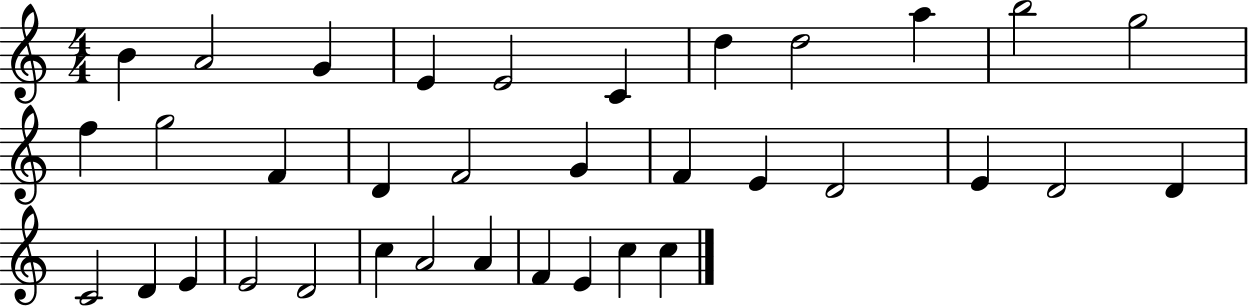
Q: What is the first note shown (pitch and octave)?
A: B4